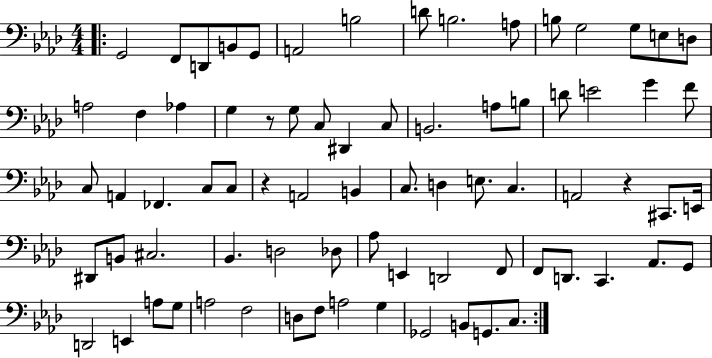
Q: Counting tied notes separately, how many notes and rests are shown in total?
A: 76